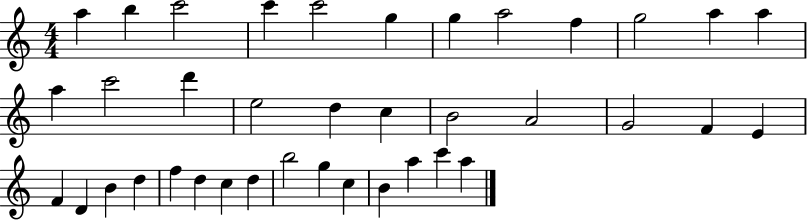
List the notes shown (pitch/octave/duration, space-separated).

A5/q B5/q C6/h C6/q C6/h G5/q G5/q A5/h F5/q G5/h A5/q A5/q A5/q C6/h D6/q E5/h D5/q C5/q B4/h A4/h G4/h F4/q E4/q F4/q D4/q B4/q D5/q F5/q D5/q C5/q D5/q B5/h G5/q C5/q B4/q A5/q C6/q A5/q